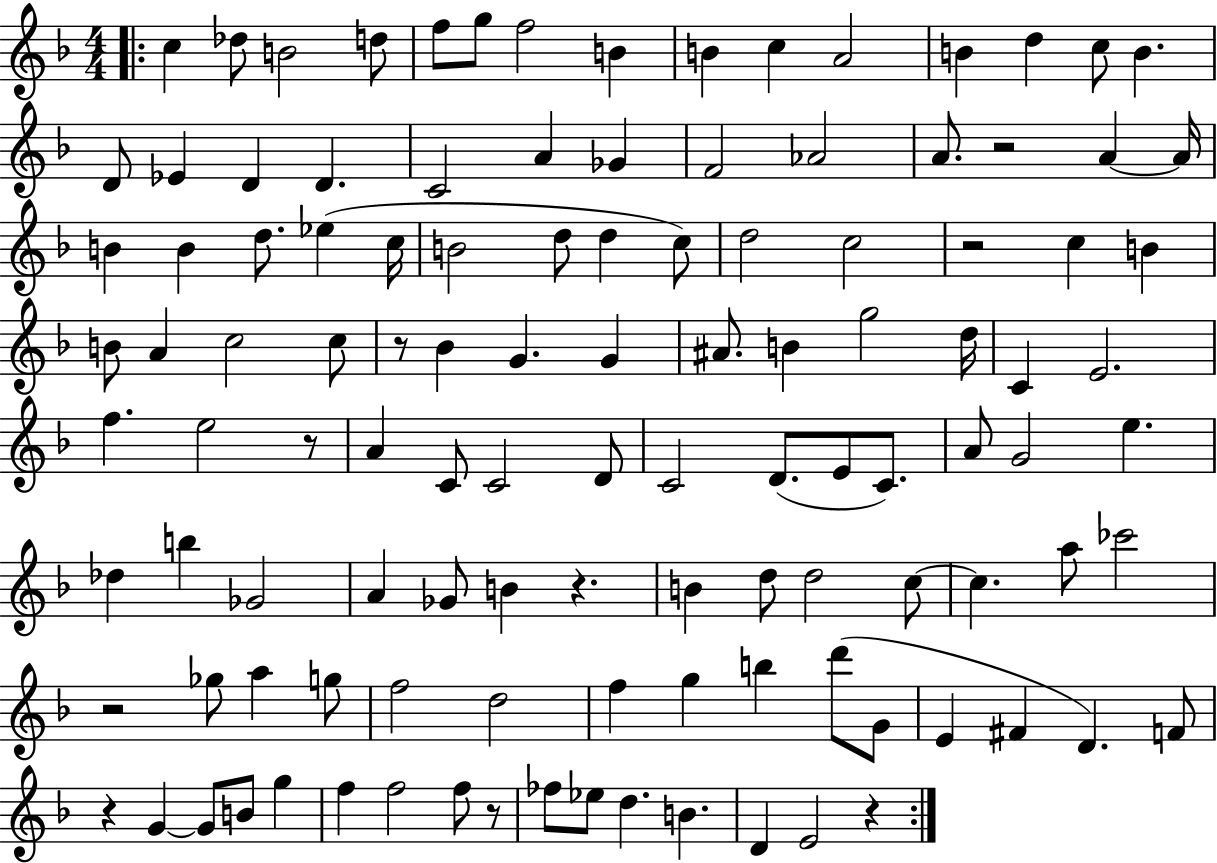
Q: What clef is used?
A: treble